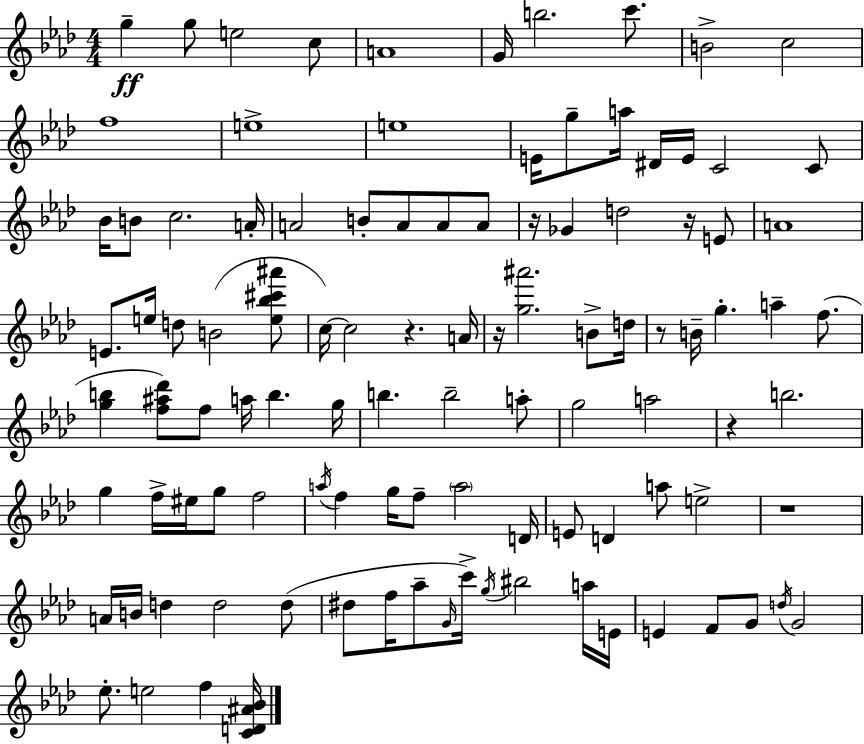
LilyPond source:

{
  \clef treble
  \numericTimeSignature
  \time 4/4
  \key aes \major
  g''4--\ff g''8 e''2 c''8 | a'1 | g'16 b''2. c'''8. | b'2-> c''2 | \break f''1 | e''1-> | e''1 | e'16 g''8-- a''16 dis'16 e'16 c'2 c'8 | \break bes'16 b'8 c''2. a'16-. | a'2 b'8-. a'8 a'8 a'8 | r16 ges'4 d''2 r16 e'8 | a'1 | \break e'8. e''16 d''8 b'2( <e'' bes'' cis''' ais'''>8 | c''16~) c''2 r4. a'16 | r16 <g'' ais'''>2. b'8-> d''16 | r8 b'16-- g''4.-. a''4-- f''8.( | \break <g'' b''>4 <f'' ais'' des'''>8) f''8 a''16 b''4. g''16 | b''4. b''2-- a''8-. | g''2 a''2 | r4 b''2. | \break g''4 f''16-> eis''16 g''8 f''2 | \acciaccatura { a''16 } f''4 g''16 f''8-- \parenthesize a''2 d'16 | e'8 d'4 a''8 e''2-> | r1 | \break a'16 b'16 d''4 d''2 d''8( | dis''8 f''16 aes''8-- \grace { g'16 } c'''16->) \acciaccatura { g''16 } bis''2 a''16 e'16 | e'4 f'8 g'8 \acciaccatura { d''16 } g'2 | ees''8.-. e''2 f''4 <c' d' ais' bes'>16 | \break \bar "|."
}